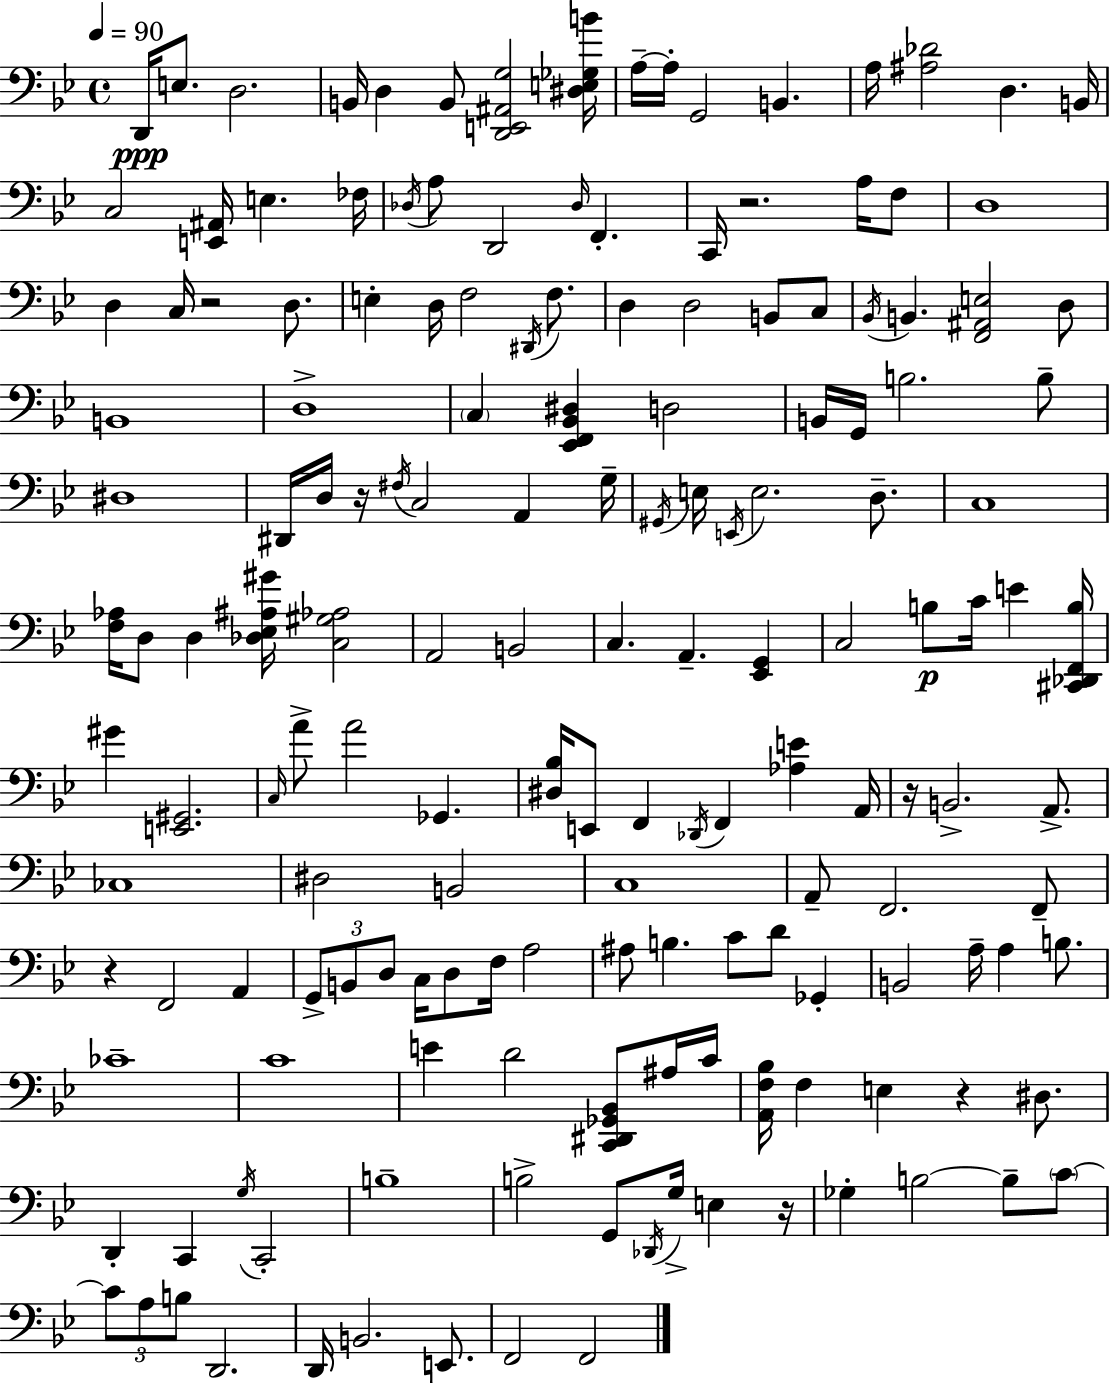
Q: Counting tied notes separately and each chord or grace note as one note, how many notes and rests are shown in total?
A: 163